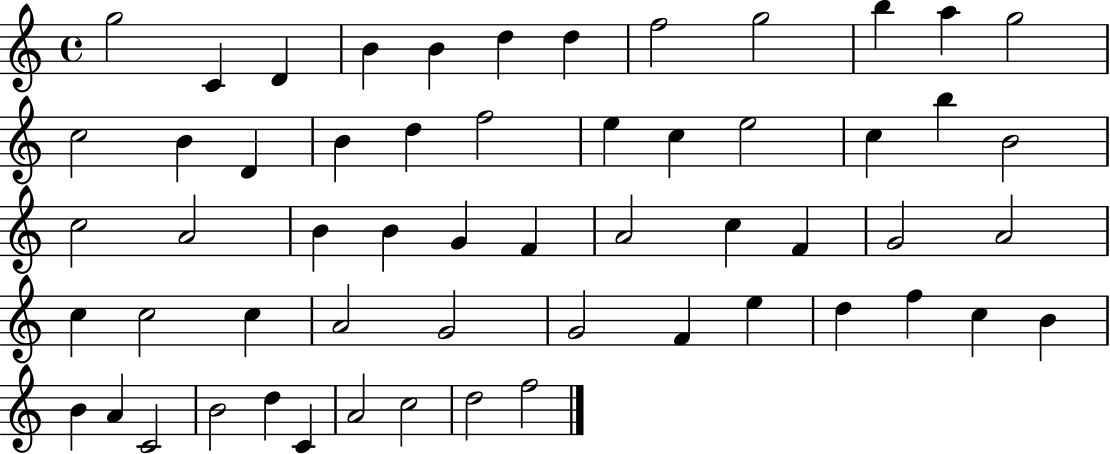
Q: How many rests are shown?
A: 0